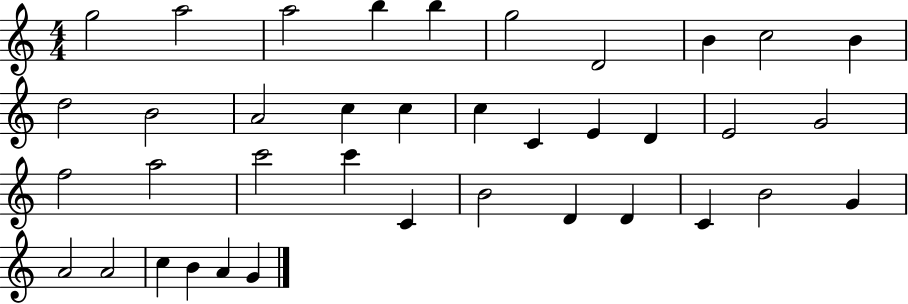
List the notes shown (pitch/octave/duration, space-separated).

G5/h A5/h A5/h B5/q B5/q G5/h D4/h B4/q C5/h B4/q D5/h B4/h A4/h C5/q C5/q C5/q C4/q E4/q D4/q E4/h G4/h F5/h A5/h C6/h C6/q C4/q B4/h D4/q D4/q C4/q B4/h G4/q A4/h A4/h C5/q B4/q A4/q G4/q